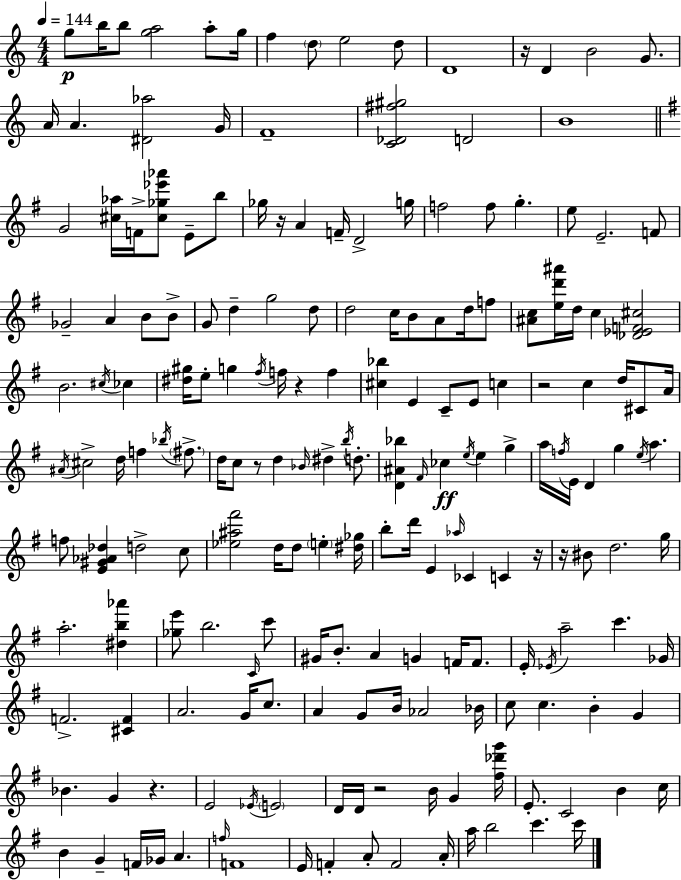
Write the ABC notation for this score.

X:1
T:
M:4/4
L:1/8
Q:1/4=144
K:C
!p!g b/2 b [ga]4 .a g/2 | f2 d e4 d | D8 | z/2 D2 B4 G3/2 |
A/2 A3 [^D_a]4 G/2 | !tenuto!F8 | [C_D^f^g]4 =D4 | B8 ||
K:G
G4 [^c_a]/2 !accent!=F/2 [^c_g_e'_a'] !tenuto!=E b | _g/2 z/2 A2 !tenuto!=F/2 !accent!D4 =g/2 | =f4 =f .g3 | e !tenuto!E6 =F |
!tenuto!_G4 A2 B !accent!B | G !tenuto!d2 g4 d | d4 c/2 B A d/2 =f | [^Ac] [ed'^a']/2 d/2 c2 [_D_E=F^c]4 |
B6 {/^c/2} _c2 | [^d^g]/2 .e =g2 {/f/2} =f/2 z2 =f2 | [^c_b]2 E2 !tenuto!=C E =c2 | z4 c2 d/2 ^C A/2 |
{/^A/2} !accent!^c4 d/2 =f2 {/_b/2} !accent!^f3/2 | d/2 c z d2 {_B/2} !accent!^d2 {/=b/2} .=d3/2 | [D^A_b]2 {F/2} !ff!_c2 {/e/2} e2 !accent!g2 | a/2 {/=f/2} E/2 D2 g2 {/e/2} a3 |
=f [E^G_A_d]2 !accent!=d4 c | [_e^af']4 d/2 d .=e2 [^d_g]/2 | .b d'/2 E2 {_a/2} _C2 =C2 z/2 | z/2 ^B d6 g/2 |
.a6 [^db_a']2 | [_ge'] b6 {C/2} c' | ^G/2 .B3/2 A2 =G2 =F/2 =F3/2 | .E/2 {/_E/2} !tenuto!a4 c'3 _G/2 |
!accent!=F6 [^C=F]2 | A6 G/2 c3/2 | A2 G B/2 _A4 _B/2 | c c3 .B2 G2 |
_B3 G2 z3 | E4 {/_E/2} =E4 | D/2 D/2 z4 B/2 G2 [f_d'g']/2 | .E3/2 C4 B2 c/2 |
B2 !tenuto!G2 =F/2 _G/2 A3 | {=f/2} =F8 | E/2 .=F2 .A =F4 .A/2 | a/2 b4 c'3 c'/2 |]